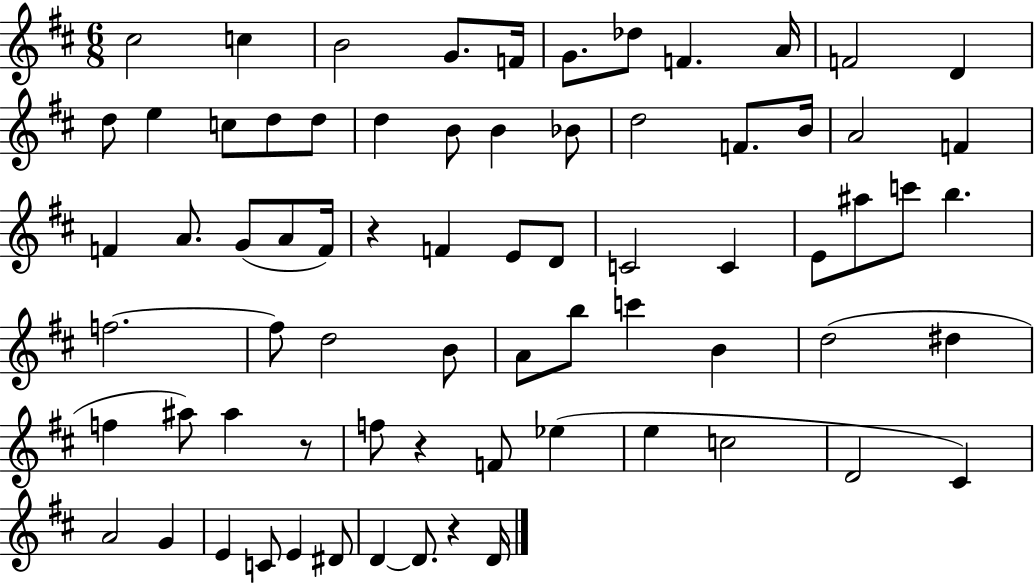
{
  \clef treble
  \numericTimeSignature
  \time 6/8
  \key d \major
  cis''2 c''4 | b'2 g'8. f'16 | g'8. des''8 f'4. a'16 | f'2 d'4 | \break d''8 e''4 c''8 d''8 d''8 | d''4 b'8 b'4 bes'8 | d''2 f'8. b'16 | a'2 f'4 | \break f'4 a'8. g'8( a'8 f'16) | r4 f'4 e'8 d'8 | c'2 c'4 | e'8 ais''8 c'''8 b''4. | \break f''2.~ | f''8 d''2 b'8 | a'8 b''8 c'''4 b'4 | d''2( dis''4 | \break f''4 ais''8) ais''4 r8 | f''8 r4 f'8 ees''4( | e''4 c''2 | d'2 cis'4) | \break a'2 g'4 | e'4 c'8 e'4 dis'8 | d'4~ d'8. r4 d'16 | \bar "|."
}